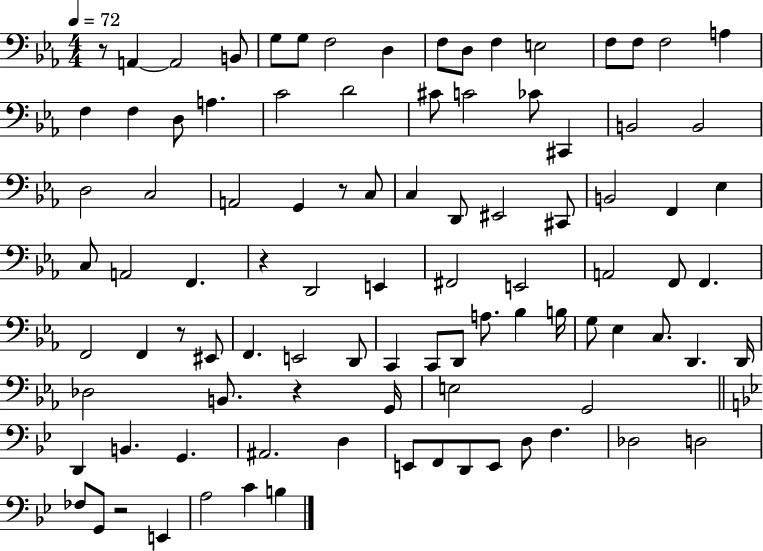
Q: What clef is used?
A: bass